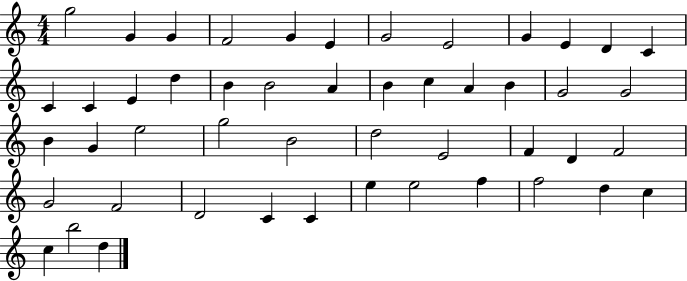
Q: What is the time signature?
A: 4/4